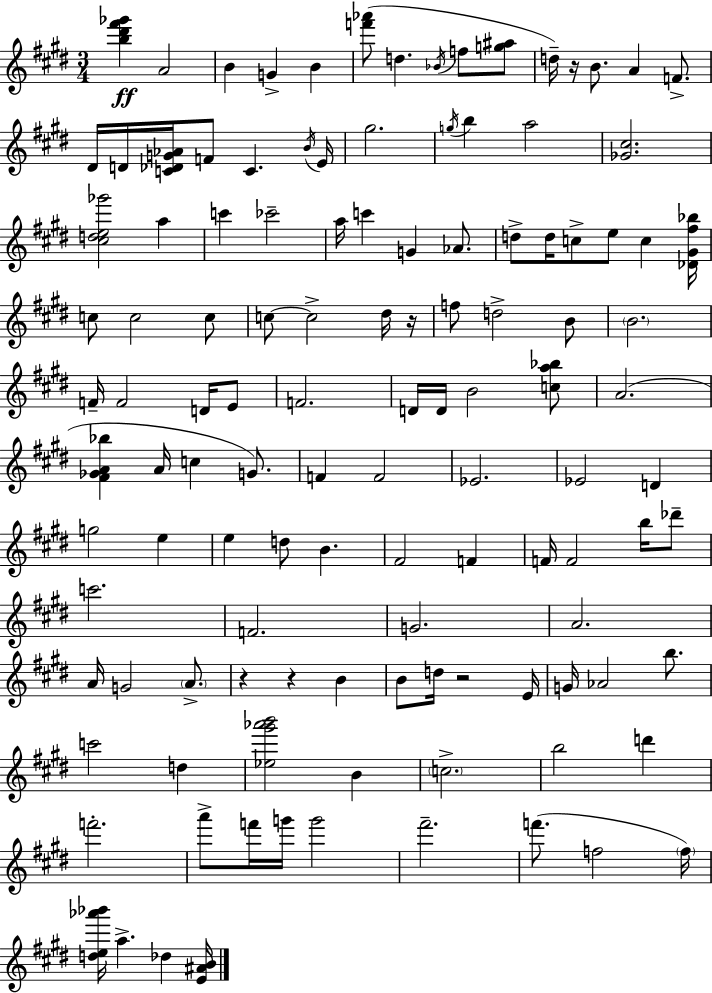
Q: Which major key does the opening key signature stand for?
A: E major